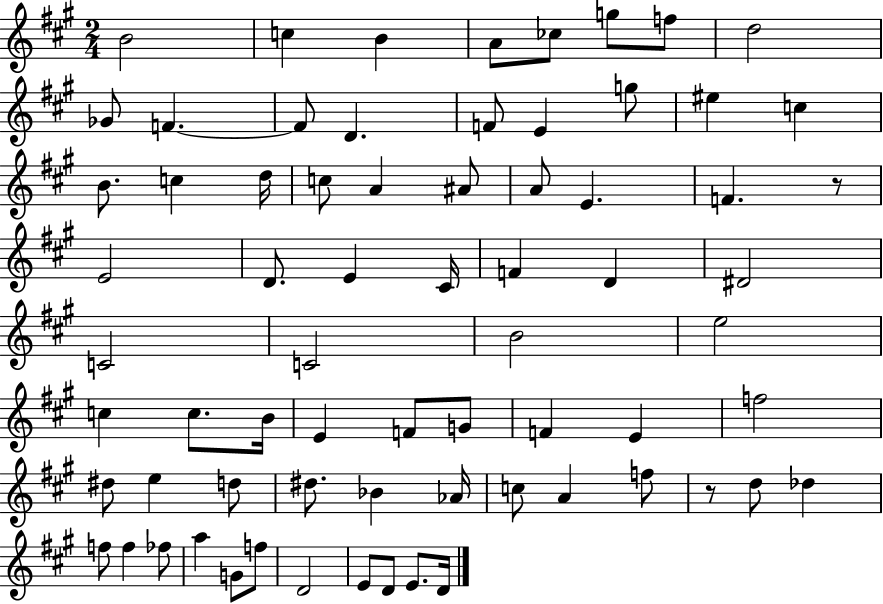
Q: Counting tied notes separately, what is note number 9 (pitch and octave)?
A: Gb4